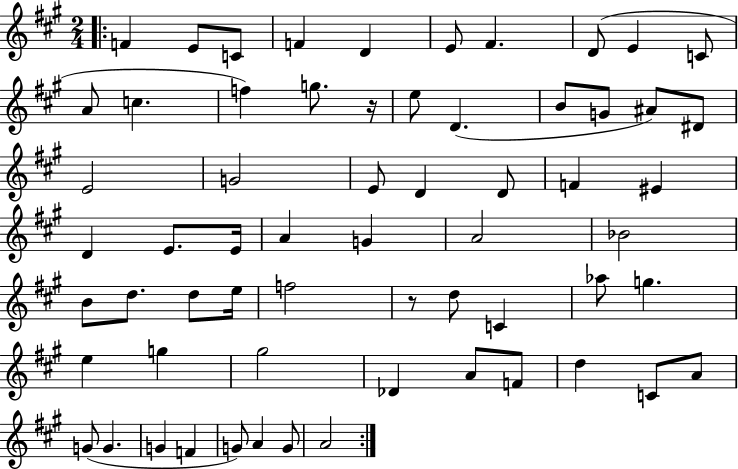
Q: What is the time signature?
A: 2/4